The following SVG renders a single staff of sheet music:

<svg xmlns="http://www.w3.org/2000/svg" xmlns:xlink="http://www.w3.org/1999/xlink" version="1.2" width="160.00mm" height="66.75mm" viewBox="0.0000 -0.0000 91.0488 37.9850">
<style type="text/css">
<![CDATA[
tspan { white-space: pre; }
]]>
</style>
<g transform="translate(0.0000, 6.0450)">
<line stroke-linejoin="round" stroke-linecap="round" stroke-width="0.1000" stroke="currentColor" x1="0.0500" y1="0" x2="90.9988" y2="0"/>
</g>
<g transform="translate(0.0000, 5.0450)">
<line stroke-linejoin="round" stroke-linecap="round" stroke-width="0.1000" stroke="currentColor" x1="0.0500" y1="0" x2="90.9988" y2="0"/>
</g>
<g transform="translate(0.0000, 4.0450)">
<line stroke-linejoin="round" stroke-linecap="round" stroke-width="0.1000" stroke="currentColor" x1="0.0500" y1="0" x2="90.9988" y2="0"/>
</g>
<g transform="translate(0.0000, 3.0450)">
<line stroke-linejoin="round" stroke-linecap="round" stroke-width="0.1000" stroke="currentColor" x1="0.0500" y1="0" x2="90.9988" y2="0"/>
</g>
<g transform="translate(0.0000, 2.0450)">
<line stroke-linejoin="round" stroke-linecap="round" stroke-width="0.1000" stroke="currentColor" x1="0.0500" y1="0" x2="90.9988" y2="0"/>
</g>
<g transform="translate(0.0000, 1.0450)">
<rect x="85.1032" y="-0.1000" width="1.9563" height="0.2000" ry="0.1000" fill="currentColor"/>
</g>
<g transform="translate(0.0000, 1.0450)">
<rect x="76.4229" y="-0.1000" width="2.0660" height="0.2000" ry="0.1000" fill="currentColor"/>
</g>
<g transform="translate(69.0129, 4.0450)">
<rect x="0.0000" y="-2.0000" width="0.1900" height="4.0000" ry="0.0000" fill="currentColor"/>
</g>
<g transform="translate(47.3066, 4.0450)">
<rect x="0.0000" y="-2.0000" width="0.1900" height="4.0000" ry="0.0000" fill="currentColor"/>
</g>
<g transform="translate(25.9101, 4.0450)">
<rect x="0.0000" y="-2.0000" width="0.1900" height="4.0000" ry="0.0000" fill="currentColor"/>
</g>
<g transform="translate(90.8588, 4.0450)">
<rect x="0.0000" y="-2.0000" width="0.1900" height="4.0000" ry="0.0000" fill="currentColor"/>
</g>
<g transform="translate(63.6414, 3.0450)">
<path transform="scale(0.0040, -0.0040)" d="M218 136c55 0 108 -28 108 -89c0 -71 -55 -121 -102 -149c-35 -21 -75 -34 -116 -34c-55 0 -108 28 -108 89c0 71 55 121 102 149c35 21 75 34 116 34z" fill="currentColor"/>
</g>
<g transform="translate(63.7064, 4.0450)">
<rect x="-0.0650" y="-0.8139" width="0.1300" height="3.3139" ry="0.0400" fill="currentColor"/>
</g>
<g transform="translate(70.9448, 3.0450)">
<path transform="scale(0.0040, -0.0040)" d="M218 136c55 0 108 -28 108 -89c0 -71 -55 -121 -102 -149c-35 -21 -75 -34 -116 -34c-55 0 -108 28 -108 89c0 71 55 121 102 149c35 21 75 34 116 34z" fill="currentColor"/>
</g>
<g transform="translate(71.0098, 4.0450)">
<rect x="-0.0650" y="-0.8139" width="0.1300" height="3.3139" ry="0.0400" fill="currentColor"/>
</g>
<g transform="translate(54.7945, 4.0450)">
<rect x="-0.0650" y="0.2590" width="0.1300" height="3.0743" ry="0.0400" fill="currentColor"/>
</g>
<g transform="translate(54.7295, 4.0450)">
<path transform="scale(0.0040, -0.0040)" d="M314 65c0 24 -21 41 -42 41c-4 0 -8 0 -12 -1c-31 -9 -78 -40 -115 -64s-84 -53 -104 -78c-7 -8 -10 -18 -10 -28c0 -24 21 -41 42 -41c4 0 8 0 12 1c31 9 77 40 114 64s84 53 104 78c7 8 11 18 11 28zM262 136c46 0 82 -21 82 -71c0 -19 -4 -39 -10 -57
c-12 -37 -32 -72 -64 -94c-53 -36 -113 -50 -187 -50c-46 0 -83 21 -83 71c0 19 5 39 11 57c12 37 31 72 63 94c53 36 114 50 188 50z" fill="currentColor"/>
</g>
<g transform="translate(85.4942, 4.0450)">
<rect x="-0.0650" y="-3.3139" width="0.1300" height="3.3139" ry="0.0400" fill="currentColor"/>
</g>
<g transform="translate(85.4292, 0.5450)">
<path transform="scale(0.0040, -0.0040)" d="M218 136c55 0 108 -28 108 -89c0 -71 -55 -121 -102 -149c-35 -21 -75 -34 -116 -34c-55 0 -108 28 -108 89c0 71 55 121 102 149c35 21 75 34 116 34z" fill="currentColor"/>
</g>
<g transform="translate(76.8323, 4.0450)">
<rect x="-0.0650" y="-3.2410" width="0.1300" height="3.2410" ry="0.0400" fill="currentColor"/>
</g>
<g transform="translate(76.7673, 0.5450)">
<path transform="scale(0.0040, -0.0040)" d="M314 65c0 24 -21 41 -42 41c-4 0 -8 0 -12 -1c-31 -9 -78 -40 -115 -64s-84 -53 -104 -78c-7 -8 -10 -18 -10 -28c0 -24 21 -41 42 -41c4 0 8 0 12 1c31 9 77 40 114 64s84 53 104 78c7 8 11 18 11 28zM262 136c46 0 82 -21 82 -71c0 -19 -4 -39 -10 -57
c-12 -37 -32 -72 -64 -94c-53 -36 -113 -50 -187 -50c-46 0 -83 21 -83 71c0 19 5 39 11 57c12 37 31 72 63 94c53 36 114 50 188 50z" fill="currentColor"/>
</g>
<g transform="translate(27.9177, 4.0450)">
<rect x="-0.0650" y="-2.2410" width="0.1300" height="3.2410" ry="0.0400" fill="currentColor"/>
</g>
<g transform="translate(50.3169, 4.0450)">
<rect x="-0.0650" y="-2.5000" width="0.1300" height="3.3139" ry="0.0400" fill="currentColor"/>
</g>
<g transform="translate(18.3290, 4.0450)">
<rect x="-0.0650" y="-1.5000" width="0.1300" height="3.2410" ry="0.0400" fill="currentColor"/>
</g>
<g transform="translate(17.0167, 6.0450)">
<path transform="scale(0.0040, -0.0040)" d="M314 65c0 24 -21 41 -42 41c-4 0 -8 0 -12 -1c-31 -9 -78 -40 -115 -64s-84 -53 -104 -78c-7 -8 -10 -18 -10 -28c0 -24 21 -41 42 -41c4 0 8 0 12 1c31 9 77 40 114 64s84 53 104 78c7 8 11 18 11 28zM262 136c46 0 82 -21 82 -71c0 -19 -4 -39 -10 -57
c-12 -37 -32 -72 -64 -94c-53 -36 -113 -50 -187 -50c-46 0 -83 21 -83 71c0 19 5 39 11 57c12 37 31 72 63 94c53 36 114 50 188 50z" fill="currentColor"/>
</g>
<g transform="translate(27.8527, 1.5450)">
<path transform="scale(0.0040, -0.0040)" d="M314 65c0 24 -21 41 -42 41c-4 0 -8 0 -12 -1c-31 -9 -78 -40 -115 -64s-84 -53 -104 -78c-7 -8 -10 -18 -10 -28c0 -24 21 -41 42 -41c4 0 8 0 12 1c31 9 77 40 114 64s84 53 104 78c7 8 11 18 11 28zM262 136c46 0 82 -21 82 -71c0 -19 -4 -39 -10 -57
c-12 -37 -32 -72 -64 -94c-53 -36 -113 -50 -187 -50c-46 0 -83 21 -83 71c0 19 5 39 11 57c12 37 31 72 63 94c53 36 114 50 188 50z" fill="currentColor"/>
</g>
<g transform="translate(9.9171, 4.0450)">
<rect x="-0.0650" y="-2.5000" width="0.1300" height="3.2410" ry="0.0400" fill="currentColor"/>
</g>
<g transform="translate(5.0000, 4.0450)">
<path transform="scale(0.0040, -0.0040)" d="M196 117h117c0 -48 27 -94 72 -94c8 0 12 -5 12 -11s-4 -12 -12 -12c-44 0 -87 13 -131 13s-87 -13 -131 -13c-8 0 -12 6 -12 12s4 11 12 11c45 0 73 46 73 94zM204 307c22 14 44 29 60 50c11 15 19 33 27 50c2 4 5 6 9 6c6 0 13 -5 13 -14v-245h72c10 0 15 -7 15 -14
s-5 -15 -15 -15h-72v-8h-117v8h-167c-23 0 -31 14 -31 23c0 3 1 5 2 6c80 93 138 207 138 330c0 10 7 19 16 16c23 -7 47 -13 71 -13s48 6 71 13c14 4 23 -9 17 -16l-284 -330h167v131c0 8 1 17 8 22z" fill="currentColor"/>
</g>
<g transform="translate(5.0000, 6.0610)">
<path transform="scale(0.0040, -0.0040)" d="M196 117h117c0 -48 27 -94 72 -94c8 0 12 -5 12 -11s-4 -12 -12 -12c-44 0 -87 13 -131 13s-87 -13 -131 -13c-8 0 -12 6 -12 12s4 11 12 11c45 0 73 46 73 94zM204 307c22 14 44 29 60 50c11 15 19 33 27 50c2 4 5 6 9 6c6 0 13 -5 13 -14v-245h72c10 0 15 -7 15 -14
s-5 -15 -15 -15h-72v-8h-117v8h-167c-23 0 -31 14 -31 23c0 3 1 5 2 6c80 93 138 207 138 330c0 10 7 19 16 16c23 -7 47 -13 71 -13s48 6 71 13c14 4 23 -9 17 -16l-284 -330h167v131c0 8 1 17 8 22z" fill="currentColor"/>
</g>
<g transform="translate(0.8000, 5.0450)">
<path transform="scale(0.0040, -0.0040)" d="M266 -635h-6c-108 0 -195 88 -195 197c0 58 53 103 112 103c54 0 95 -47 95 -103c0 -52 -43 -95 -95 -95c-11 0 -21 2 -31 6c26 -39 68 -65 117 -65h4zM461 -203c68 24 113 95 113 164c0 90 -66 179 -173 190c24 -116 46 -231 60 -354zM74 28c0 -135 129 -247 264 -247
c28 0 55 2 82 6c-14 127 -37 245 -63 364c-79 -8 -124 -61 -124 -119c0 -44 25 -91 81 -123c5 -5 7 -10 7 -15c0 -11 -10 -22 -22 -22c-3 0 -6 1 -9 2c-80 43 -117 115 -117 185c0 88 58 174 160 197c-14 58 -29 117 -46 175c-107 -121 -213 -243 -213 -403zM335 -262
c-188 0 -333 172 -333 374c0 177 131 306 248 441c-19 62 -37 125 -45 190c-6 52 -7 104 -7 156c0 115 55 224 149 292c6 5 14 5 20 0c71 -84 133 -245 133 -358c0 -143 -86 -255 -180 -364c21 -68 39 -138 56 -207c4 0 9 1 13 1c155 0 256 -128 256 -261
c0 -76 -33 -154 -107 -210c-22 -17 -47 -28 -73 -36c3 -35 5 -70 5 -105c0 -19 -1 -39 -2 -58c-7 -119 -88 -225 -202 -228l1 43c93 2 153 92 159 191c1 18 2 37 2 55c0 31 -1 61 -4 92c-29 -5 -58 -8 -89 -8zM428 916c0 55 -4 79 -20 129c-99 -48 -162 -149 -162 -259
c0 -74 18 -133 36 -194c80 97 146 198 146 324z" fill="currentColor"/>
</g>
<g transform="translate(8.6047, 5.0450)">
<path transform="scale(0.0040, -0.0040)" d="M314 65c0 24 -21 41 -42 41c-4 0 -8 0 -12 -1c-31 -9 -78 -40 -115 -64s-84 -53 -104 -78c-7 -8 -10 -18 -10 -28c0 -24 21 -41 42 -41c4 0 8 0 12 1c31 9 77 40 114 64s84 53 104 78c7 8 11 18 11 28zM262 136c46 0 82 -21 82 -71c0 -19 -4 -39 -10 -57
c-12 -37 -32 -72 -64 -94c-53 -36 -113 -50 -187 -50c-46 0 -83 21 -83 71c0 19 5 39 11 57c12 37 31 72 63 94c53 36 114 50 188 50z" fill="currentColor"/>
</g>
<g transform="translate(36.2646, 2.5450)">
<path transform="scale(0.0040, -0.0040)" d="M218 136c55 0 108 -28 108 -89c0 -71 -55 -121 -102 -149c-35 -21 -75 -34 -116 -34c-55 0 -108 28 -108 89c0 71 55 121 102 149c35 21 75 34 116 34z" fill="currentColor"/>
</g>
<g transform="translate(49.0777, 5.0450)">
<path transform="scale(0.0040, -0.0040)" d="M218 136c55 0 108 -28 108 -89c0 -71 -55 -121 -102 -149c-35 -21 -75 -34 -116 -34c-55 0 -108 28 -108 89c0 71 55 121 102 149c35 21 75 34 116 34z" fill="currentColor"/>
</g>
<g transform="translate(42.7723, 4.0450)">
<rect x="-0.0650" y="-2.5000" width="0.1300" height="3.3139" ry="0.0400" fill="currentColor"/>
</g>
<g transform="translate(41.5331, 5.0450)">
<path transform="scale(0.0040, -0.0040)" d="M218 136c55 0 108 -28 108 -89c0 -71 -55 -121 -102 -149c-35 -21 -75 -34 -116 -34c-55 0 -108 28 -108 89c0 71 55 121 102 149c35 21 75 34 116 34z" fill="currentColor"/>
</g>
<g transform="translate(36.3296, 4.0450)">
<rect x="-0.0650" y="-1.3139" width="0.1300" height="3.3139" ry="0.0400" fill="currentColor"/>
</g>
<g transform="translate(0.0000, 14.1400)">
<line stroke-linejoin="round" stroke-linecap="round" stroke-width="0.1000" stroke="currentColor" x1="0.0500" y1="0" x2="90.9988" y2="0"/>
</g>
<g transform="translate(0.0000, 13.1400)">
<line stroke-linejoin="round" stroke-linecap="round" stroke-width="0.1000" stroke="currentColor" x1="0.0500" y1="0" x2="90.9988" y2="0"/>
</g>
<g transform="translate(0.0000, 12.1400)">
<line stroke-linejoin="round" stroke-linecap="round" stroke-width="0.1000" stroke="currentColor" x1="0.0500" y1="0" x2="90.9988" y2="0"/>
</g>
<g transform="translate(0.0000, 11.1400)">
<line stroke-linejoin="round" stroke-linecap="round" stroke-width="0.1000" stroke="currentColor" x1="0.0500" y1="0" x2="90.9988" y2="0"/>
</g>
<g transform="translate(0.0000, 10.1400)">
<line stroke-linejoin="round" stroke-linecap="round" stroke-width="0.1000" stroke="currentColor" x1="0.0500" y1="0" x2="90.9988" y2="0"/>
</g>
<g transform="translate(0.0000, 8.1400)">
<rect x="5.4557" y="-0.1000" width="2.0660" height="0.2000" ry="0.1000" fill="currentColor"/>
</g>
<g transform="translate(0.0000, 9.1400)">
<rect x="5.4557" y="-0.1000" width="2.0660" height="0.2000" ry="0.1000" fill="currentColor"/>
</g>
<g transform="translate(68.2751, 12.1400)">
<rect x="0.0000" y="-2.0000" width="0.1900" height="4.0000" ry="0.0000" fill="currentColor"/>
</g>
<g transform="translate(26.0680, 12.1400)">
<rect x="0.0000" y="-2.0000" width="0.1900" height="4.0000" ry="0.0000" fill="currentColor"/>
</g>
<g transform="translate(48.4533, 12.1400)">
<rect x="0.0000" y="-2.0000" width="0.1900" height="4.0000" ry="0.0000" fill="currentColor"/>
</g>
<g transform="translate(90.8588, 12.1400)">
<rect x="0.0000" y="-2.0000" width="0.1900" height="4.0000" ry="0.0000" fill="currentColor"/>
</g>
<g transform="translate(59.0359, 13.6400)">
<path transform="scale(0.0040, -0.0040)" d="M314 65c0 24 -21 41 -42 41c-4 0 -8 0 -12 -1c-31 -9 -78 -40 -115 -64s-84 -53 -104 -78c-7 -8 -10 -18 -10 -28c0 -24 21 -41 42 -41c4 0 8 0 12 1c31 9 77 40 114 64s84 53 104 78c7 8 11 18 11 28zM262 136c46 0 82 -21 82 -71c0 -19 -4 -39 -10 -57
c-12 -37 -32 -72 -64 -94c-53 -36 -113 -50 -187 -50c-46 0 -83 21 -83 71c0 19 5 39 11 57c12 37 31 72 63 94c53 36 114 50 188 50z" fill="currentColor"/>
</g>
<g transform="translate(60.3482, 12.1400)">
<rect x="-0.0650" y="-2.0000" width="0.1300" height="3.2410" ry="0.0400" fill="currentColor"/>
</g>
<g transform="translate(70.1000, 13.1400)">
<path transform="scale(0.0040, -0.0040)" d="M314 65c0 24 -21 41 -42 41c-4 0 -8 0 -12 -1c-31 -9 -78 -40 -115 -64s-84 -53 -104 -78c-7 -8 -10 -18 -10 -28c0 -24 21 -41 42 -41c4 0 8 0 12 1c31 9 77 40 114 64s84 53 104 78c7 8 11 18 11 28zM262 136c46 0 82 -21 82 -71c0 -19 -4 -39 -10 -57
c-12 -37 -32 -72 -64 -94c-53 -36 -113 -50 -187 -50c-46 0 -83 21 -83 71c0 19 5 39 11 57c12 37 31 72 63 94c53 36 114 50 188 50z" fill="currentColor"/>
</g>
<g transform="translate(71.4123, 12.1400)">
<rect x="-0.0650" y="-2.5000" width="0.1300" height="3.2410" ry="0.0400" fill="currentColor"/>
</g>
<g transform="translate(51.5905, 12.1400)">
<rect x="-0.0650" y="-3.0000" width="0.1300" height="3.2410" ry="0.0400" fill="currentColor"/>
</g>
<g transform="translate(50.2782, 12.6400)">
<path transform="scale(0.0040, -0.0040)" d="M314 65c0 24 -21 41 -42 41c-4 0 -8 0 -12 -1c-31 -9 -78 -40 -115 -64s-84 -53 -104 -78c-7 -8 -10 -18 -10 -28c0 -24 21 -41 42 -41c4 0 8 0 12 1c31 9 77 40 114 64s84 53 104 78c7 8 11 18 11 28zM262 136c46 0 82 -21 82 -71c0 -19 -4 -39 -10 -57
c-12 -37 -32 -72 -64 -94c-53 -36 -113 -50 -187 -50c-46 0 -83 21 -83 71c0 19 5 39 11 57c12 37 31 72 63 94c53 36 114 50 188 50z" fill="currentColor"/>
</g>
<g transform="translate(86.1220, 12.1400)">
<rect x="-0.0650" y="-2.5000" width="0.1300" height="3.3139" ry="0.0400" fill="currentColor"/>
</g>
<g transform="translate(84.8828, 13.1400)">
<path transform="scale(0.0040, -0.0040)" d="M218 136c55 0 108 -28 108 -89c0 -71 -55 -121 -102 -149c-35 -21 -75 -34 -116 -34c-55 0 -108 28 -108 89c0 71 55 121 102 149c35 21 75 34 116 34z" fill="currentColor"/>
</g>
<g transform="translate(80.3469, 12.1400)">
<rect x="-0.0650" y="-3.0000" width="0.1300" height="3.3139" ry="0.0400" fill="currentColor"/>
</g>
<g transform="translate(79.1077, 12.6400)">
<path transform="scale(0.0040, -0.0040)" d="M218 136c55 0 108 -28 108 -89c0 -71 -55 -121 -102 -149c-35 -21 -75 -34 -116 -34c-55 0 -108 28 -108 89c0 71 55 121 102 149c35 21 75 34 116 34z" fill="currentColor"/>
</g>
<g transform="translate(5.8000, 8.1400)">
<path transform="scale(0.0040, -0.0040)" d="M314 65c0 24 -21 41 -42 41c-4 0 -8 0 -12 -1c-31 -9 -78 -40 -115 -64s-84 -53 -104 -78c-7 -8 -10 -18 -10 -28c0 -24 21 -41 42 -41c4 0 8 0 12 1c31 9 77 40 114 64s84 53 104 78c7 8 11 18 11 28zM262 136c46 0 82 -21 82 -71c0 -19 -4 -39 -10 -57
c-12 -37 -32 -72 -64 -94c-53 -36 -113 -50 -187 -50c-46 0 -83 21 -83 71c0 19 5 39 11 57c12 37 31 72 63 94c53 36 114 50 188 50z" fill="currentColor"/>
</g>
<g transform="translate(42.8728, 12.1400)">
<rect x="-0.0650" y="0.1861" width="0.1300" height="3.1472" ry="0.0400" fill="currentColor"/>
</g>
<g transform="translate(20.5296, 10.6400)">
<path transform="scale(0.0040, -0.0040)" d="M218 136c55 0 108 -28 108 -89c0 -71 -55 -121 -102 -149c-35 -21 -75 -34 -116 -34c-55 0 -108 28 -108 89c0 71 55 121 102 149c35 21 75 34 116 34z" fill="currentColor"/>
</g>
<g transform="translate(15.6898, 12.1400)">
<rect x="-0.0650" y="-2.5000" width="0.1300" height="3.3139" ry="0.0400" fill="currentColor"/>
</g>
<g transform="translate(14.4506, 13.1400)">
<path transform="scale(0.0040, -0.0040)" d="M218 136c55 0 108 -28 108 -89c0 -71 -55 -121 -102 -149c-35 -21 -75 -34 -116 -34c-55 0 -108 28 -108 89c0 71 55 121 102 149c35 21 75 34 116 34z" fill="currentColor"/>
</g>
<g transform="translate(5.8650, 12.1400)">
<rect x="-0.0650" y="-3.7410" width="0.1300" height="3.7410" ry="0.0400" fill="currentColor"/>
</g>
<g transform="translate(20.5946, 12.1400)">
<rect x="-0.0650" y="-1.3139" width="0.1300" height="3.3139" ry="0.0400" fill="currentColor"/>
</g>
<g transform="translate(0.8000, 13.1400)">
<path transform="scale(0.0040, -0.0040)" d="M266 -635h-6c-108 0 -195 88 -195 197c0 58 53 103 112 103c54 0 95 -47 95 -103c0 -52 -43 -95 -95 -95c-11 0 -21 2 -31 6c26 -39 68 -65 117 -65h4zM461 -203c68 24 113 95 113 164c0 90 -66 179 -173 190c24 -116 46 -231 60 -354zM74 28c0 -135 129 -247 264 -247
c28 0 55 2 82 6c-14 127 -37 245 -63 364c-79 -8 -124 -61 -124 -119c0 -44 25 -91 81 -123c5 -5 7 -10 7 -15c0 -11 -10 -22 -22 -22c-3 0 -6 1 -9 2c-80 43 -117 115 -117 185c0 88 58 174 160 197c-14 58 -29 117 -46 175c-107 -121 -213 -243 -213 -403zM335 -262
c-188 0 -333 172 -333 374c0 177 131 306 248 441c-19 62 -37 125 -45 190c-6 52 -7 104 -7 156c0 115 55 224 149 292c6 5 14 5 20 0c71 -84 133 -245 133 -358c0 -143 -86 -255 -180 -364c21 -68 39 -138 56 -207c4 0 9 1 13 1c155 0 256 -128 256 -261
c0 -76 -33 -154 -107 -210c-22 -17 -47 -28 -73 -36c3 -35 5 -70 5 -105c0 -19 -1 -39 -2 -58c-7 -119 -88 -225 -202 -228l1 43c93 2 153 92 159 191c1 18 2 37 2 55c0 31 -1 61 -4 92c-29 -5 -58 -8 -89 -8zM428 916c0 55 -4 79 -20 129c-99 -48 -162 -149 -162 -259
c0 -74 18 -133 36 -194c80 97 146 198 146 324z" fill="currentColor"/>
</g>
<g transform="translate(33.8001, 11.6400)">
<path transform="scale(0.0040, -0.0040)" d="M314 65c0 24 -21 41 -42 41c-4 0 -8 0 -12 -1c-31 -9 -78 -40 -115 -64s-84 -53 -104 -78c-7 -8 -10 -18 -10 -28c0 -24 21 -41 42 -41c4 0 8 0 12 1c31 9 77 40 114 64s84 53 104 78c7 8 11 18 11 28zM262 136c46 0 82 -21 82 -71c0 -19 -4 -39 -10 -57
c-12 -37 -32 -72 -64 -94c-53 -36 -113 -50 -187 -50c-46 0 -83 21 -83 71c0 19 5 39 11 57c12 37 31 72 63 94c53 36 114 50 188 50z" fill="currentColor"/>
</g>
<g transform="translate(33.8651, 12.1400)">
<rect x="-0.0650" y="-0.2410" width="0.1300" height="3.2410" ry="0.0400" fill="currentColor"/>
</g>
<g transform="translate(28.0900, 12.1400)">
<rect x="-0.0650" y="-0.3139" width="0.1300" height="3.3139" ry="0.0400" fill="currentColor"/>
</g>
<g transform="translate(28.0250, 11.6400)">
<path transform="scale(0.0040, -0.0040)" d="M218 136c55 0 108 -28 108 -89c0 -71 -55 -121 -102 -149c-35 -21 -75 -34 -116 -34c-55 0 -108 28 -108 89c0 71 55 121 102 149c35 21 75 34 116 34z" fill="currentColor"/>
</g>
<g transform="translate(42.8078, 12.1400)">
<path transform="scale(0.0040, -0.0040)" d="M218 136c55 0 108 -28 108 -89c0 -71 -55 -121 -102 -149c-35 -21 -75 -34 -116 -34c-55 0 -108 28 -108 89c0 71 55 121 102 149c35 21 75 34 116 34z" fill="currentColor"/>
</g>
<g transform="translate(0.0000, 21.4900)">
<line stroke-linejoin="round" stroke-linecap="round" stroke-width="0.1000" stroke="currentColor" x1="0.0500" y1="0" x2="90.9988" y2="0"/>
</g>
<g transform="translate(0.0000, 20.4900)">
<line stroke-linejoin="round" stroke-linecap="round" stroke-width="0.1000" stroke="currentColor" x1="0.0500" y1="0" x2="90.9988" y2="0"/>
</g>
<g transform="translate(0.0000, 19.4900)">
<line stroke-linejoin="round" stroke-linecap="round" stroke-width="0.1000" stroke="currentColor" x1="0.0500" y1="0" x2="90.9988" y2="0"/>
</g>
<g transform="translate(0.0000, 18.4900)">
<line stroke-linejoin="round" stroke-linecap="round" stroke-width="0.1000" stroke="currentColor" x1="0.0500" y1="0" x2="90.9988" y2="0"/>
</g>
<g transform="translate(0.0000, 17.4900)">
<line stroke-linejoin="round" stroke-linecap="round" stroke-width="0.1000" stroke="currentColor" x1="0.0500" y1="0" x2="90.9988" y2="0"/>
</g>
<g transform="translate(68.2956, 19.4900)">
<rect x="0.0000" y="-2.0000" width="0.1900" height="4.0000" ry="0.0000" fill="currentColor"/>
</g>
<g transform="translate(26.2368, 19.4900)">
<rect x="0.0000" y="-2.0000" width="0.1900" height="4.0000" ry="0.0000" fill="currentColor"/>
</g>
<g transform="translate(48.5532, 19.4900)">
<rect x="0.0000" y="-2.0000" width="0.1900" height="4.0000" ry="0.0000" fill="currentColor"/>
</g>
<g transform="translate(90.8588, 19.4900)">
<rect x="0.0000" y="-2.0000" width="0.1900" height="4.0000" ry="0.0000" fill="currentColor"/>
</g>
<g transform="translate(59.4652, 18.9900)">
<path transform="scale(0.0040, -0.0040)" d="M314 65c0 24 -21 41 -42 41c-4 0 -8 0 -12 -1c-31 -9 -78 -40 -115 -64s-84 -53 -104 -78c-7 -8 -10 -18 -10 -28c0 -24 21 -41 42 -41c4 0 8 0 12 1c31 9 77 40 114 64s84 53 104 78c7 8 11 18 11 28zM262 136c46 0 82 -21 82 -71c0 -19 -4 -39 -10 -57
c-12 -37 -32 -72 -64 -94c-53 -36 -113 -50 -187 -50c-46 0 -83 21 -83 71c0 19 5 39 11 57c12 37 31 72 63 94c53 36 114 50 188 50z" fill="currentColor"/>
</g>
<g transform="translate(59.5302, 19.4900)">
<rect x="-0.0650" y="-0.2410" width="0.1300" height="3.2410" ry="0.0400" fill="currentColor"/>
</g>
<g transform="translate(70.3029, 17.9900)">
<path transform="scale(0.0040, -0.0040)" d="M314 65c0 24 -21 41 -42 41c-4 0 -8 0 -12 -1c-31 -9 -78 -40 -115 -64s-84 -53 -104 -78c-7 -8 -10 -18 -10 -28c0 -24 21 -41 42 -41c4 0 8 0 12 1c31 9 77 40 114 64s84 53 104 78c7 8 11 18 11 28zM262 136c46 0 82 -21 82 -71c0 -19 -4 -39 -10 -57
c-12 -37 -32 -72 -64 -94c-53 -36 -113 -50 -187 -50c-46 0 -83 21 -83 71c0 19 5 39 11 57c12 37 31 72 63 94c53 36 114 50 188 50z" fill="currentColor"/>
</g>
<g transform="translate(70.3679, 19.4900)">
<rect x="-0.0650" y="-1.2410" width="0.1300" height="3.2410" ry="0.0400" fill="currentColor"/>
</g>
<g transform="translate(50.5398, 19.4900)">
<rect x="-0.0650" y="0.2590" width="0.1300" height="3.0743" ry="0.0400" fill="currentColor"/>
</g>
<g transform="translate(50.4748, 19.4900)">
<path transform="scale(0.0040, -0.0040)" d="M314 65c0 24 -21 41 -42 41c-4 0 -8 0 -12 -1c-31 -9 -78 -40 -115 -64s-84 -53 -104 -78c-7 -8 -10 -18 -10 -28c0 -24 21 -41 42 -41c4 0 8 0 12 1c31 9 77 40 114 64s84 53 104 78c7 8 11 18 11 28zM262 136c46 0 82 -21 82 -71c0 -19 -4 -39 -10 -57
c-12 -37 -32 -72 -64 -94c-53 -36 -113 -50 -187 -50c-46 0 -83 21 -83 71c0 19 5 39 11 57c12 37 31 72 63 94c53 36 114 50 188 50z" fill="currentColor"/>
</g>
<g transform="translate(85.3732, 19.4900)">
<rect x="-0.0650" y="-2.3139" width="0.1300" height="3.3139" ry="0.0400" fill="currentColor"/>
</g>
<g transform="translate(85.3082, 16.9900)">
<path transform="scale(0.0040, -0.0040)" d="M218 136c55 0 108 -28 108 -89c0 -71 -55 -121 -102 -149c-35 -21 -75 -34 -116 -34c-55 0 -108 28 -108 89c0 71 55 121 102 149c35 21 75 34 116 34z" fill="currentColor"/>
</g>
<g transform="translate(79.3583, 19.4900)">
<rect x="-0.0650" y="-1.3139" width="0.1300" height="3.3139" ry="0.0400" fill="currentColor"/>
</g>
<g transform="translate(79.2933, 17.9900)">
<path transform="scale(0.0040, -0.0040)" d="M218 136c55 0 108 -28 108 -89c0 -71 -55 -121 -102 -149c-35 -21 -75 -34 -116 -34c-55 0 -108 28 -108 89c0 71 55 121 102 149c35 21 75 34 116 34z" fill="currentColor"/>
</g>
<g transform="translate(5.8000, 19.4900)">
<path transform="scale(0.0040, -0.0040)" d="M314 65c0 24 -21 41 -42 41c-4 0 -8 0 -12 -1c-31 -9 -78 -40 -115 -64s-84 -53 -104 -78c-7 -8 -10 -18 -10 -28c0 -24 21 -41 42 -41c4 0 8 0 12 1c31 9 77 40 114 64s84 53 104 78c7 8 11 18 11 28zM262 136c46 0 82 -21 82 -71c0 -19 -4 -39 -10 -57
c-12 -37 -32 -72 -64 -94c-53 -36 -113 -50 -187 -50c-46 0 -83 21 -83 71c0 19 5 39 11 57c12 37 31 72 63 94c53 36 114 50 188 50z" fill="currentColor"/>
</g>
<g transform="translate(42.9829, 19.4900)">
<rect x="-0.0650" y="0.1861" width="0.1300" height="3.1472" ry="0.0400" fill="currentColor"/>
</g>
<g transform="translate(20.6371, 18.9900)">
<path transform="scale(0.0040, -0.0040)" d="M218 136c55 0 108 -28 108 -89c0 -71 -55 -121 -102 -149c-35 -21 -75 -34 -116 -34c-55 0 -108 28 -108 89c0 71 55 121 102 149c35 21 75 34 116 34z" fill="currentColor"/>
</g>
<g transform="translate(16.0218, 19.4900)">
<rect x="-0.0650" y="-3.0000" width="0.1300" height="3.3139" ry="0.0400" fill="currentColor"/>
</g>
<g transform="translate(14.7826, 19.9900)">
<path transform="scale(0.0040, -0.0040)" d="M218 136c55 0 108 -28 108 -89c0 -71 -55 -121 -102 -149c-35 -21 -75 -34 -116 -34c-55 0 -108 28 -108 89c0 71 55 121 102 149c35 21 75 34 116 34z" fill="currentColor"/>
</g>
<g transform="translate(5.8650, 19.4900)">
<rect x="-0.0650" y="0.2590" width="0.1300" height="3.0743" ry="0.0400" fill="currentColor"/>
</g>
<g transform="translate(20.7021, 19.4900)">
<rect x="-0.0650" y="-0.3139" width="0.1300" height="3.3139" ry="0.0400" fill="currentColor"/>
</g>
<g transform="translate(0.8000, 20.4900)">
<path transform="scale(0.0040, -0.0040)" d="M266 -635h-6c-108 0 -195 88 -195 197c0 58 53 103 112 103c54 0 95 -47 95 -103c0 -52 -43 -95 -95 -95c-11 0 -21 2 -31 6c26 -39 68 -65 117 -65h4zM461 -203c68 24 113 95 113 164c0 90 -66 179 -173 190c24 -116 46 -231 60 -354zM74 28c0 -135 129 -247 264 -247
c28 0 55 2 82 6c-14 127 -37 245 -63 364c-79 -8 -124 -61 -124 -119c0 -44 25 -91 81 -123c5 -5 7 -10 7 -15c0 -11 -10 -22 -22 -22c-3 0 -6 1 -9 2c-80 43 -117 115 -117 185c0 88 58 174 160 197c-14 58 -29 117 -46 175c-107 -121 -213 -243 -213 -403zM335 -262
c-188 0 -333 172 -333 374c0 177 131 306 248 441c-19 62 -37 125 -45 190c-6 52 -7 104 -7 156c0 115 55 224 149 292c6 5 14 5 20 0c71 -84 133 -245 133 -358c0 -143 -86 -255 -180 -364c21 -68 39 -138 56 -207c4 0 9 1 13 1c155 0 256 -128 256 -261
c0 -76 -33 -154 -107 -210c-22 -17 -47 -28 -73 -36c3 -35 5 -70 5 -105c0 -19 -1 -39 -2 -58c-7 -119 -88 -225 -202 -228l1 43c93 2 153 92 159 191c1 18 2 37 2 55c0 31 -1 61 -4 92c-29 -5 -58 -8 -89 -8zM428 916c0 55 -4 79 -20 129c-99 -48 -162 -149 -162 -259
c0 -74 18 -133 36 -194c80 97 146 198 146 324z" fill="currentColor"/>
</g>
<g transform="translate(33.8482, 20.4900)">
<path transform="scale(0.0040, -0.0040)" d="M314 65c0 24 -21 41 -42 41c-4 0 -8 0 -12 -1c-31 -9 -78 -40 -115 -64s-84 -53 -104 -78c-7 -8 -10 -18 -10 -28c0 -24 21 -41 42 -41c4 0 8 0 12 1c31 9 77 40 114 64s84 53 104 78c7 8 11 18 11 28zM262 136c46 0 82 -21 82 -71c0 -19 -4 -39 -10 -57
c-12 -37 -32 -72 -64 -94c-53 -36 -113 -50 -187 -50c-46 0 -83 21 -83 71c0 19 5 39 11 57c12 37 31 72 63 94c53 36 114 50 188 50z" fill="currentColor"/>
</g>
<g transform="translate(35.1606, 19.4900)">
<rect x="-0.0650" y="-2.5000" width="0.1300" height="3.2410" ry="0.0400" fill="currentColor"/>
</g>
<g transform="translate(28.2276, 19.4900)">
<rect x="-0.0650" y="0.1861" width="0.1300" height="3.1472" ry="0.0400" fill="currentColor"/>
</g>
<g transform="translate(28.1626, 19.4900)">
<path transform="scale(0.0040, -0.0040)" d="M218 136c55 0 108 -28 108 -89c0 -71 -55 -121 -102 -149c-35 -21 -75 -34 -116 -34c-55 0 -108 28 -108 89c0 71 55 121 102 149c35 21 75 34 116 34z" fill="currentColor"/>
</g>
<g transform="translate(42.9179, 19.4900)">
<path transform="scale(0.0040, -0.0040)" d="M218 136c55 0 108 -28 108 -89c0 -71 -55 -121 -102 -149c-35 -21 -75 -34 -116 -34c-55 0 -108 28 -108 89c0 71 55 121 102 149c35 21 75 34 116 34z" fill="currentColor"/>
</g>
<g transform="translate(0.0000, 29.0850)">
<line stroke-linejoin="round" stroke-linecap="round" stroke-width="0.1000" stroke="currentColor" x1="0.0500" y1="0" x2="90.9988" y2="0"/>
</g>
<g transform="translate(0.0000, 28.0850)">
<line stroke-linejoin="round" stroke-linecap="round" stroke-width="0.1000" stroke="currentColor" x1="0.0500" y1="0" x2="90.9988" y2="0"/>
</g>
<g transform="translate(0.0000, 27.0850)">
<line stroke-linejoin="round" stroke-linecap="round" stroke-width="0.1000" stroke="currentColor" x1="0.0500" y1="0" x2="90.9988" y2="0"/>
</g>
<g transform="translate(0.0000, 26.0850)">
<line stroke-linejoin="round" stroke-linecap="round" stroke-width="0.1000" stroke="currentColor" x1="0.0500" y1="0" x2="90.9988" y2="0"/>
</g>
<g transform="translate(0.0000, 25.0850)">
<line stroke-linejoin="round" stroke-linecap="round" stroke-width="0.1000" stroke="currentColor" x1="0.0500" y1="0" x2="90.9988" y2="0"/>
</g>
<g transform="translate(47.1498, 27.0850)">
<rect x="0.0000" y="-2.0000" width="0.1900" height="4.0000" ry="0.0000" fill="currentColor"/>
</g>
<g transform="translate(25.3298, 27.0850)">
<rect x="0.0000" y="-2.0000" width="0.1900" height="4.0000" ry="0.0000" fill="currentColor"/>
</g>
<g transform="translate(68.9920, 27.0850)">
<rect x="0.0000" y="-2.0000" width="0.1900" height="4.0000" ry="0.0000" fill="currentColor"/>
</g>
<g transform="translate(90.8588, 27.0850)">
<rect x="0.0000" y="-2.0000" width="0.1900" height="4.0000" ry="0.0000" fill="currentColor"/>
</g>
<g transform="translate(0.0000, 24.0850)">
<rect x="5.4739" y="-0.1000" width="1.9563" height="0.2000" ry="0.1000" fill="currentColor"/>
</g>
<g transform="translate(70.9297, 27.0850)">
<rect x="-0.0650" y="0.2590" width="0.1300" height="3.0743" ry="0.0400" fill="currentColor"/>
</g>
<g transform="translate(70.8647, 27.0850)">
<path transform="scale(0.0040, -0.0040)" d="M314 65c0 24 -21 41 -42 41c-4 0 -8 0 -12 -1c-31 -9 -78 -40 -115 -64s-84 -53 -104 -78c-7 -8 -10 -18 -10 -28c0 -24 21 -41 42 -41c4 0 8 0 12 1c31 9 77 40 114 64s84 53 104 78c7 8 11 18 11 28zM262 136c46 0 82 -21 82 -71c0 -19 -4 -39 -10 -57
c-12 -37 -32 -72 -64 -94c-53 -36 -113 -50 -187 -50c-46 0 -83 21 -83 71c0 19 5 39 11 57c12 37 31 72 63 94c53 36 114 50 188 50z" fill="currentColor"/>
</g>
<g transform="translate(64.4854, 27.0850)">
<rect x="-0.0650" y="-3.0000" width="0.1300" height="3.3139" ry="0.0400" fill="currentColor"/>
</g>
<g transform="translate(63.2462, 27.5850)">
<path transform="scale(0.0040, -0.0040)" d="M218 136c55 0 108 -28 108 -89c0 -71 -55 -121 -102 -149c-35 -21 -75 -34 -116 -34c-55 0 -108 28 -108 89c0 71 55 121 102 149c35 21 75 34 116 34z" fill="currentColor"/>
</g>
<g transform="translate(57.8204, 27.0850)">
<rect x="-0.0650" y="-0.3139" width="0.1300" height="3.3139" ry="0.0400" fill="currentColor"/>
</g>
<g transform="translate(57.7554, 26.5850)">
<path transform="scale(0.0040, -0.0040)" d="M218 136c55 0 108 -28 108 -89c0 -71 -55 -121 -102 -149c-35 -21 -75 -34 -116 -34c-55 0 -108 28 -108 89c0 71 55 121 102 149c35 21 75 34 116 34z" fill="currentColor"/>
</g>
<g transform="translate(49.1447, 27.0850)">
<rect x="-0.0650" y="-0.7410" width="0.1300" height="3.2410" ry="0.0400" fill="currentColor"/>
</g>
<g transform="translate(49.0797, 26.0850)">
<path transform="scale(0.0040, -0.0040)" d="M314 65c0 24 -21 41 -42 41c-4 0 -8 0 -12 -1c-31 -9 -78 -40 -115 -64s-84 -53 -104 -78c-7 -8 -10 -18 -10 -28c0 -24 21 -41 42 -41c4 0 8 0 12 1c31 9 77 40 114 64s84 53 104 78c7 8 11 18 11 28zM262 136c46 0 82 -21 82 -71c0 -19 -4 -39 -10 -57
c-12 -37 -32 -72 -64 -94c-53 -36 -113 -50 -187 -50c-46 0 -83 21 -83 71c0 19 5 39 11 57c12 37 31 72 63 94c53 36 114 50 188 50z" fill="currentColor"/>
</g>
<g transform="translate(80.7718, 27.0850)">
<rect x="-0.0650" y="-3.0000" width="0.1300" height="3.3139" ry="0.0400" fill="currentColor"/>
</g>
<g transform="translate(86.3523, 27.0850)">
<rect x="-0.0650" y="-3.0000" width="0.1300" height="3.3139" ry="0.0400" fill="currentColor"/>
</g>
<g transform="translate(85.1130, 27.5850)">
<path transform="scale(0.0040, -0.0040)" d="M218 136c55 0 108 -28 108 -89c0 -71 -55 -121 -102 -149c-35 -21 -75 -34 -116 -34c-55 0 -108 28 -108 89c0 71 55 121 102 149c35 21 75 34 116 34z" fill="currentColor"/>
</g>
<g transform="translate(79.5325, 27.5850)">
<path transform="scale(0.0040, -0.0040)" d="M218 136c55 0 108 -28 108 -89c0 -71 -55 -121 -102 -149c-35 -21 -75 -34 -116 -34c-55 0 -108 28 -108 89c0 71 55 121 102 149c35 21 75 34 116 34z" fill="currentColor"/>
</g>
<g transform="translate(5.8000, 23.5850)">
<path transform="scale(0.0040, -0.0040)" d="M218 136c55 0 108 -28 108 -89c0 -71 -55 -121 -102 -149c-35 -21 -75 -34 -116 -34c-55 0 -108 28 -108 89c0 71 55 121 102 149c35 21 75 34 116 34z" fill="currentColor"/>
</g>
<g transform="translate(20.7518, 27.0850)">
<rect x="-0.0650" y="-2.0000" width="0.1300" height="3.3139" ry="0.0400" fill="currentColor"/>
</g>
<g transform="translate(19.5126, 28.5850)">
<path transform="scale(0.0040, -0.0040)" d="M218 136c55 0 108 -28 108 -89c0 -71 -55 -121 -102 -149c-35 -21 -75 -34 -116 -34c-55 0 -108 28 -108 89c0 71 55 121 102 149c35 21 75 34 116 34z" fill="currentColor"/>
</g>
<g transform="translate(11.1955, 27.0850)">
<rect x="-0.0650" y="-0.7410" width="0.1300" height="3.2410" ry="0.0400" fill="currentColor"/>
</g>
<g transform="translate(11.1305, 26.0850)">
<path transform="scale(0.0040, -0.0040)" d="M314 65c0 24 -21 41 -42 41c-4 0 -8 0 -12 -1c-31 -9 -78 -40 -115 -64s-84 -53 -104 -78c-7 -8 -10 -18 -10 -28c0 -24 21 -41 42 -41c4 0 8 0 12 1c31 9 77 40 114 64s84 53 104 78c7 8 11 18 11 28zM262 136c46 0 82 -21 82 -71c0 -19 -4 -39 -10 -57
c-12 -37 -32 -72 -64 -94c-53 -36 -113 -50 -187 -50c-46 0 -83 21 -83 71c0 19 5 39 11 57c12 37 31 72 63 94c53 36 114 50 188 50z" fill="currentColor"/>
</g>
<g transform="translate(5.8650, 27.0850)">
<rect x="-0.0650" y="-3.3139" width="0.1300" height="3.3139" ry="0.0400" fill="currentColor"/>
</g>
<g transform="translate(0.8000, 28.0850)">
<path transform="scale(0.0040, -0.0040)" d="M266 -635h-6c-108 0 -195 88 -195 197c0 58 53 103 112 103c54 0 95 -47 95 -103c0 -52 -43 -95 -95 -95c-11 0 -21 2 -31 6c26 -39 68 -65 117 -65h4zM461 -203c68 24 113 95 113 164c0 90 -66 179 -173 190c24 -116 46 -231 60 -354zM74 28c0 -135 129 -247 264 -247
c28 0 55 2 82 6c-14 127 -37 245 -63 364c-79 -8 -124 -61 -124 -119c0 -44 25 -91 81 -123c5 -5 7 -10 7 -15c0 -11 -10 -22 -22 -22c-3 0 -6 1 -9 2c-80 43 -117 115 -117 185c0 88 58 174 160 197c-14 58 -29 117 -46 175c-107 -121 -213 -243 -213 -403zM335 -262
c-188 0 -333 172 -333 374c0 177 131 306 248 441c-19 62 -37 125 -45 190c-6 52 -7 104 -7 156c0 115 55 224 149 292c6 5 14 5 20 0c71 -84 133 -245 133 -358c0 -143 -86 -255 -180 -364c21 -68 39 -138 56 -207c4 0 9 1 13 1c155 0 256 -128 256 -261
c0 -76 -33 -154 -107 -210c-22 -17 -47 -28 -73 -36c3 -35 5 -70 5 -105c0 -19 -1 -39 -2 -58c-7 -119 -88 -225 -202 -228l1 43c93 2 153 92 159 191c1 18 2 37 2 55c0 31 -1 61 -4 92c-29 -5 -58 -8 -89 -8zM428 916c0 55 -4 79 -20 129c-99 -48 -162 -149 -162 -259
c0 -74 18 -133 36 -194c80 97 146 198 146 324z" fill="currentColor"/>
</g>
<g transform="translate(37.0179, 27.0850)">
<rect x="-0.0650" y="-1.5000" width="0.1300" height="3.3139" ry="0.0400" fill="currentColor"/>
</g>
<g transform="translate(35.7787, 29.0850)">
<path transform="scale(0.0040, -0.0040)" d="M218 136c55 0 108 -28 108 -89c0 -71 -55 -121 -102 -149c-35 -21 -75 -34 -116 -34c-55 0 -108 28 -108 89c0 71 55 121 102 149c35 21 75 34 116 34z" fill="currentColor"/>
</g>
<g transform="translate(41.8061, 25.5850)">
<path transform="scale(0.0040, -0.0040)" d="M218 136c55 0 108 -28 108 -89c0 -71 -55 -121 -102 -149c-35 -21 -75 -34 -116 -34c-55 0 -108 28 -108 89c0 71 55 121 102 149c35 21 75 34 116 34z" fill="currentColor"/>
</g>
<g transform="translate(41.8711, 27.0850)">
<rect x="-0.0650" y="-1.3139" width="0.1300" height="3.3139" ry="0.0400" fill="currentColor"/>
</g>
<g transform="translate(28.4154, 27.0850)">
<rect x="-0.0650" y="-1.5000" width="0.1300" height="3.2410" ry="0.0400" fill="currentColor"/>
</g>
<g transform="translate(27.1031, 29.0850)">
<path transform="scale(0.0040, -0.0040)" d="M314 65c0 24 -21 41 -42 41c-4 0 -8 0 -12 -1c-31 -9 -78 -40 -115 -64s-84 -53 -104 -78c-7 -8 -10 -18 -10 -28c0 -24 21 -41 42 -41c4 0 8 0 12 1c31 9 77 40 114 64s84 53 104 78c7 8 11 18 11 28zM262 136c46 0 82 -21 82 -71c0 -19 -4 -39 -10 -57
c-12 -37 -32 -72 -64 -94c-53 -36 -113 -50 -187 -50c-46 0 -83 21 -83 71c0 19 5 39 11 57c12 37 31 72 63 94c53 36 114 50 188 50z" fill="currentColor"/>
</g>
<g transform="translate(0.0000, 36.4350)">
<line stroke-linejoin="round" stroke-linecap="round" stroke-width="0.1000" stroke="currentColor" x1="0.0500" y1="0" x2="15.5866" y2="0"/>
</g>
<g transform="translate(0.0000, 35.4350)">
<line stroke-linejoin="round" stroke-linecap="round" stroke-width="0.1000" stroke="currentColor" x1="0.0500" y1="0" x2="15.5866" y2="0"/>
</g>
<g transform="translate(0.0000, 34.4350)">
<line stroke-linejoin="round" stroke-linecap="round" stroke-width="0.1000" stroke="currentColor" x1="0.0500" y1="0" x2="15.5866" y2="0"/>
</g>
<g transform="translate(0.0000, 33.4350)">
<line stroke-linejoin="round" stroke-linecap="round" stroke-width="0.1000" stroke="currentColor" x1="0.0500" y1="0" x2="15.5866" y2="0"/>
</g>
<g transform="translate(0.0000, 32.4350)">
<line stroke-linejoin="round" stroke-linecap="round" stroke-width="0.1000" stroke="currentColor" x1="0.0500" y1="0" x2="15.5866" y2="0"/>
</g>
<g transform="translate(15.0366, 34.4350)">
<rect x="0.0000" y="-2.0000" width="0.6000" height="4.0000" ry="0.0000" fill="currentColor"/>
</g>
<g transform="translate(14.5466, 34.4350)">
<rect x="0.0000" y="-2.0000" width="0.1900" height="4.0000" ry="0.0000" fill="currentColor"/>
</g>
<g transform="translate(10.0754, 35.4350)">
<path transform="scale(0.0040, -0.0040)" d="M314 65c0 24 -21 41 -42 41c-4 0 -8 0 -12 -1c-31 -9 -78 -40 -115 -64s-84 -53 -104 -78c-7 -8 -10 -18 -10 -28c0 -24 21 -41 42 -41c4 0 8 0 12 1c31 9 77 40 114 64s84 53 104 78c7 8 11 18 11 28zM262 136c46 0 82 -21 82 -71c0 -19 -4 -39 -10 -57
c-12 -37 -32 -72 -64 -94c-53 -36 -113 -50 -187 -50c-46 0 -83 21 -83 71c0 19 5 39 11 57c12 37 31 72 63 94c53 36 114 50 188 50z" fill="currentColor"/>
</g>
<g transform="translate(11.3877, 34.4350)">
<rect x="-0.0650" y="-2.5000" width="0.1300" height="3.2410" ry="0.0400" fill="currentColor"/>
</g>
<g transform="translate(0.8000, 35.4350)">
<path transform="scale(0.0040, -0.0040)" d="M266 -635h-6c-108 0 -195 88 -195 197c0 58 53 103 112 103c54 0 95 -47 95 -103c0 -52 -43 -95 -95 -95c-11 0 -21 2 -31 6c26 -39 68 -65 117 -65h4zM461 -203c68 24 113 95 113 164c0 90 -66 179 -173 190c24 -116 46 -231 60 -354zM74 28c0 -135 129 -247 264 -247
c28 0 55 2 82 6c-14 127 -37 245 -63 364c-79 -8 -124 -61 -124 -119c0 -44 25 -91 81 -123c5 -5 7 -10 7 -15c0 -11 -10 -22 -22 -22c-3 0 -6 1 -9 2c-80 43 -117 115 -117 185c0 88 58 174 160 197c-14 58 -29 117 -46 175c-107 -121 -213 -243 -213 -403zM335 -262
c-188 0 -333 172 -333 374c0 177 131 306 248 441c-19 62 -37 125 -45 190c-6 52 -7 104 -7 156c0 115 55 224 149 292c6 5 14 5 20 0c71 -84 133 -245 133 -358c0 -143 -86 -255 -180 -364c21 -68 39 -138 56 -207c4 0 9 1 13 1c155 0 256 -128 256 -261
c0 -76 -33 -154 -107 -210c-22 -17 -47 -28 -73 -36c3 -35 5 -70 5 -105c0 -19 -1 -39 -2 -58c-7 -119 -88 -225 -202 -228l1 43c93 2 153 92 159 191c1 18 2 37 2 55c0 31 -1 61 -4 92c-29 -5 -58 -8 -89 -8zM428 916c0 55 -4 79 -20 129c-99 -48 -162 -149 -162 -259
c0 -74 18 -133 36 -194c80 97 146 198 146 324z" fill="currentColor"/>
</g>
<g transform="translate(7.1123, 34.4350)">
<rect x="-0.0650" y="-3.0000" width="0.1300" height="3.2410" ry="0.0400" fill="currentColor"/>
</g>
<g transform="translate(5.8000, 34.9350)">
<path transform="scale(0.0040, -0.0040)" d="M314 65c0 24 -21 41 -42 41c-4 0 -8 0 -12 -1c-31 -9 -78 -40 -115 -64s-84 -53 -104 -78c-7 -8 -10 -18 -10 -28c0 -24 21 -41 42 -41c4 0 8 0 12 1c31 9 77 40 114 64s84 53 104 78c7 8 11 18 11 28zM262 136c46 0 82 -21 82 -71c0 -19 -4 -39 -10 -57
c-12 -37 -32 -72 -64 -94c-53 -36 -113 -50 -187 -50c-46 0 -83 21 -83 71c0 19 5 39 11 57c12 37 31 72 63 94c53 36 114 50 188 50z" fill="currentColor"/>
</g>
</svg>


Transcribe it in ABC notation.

X:1
T:
M:4/4
L:1/8
K:C
G4 E4 | g4 e2 G2 | G2 B4 d2 | d2 b4 b2 |
c'4 G2 e2 | c2 c4 B2 | A4 F4 | G4 A2 G2 |
B4 A2 c2 | B2 G4 B2 | B4 c4 | e4 e2 g2 |
b2 d4 F2 | E4 E2 e2 | d4 c2 A2 | B4 A2 A2 |
A4 G4 |]